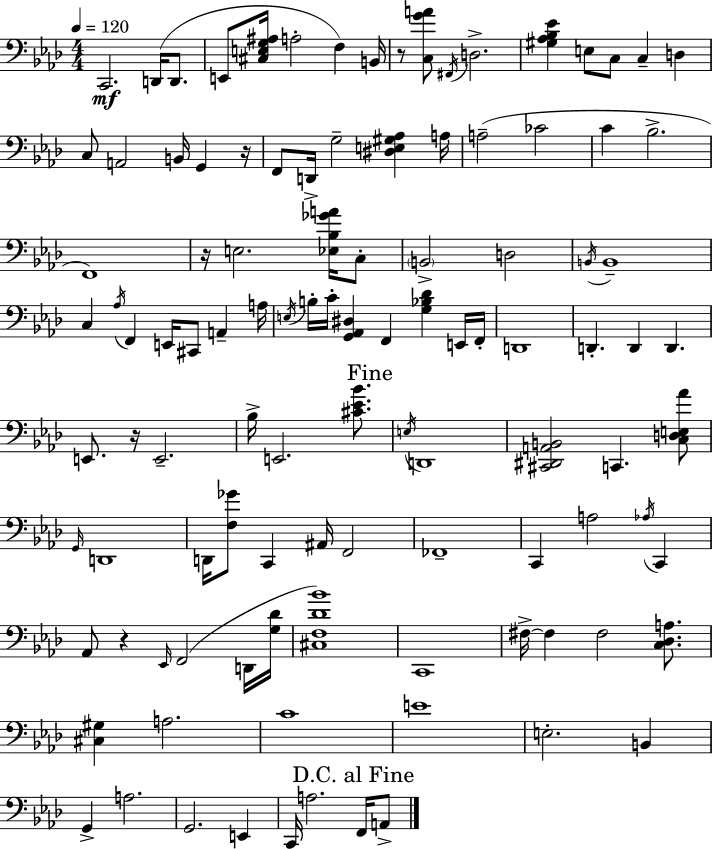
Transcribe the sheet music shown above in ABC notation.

X:1
T:
M:4/4
L:1/8
Q:1/4=120
K:Ab clef=bass
!mf!C,,6 (=D,,/2 =D,,3/2 | =E,, [^C,=E,G,^A,]/2 .=A,4 F,2) =B,,/2 | z [C,G=A] {/^F,,/2} !accent!=D,6 | [^G,A,B,E]2 =E, C, !tenuto!C,2 =D,2 |
C, =A,,4 =B,,/2 G,,2 z/2 | F,, !accent!=D,,/2 !tenuto!G,4 [^D,=E,^G,A,]2 =A,/2 | (!tenuto!=A,4 _C4 | C2 !accent!B,6 |
F,,8) | z/2 =E,6 [_E,B,_G=A]/2 .C, | !accent!=B,,4 =D,4 | {/=B,,/2} !tenuto!=B,,8 |
C,2 {/A,/2} F,,2 =E,,/2 ^C,, !tenuto!=A,,2 =A,/2 | {/=E,/2} .=B,/2 .C/2 [G,,A,,^D,]2 F,,2 [G,_B,_D]2 =E,,/2 .F,,/2 | =D,,8 | .=D,,3 =D,,2 =D,,3 |
=E,,3/2 z/2 !tenuto!=E,,6 | !accent!B,/2 =E,,6 [^C_EB]3/2 "^Fine"| {/=E,/2} =D,,8 | [^C,,^D,,=A,,=B,,]4 =C,,3 [=C,=D,=E,_A] |
{G,,/2} =D,,8 | =D,,/2 [F,_G] C,,2 ^A,,/2 F,,4 | !tenuto!_F,,8 | C,,2 =A,4 {/_A,/2} C,,2 |
A,, z2 {E,,/2} (F,,4 =D,,/2 [G,_D]/2 | [^C,F,DB]8) | C,,8 | !accent!^F,/2- ^F,2 ^F,4 [C,D,=A,]3/2 |
[^C,^G,]2 =A,6 | C8 | =E8 | .=E,6 =B,,2 |
!accent!G,,2 =A,6 | G,,6 =E,,2 | C,,/2 =A,6 F,,/2 !accent!=A,, "^D.C. al Fine"|]